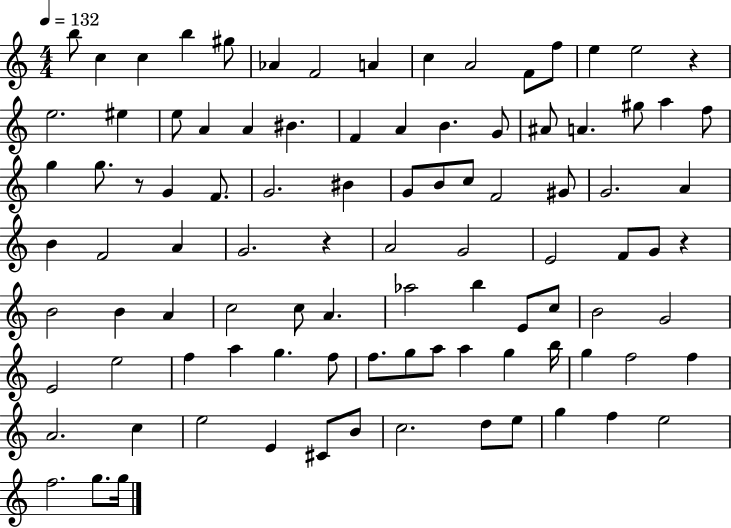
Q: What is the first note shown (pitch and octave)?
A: B5